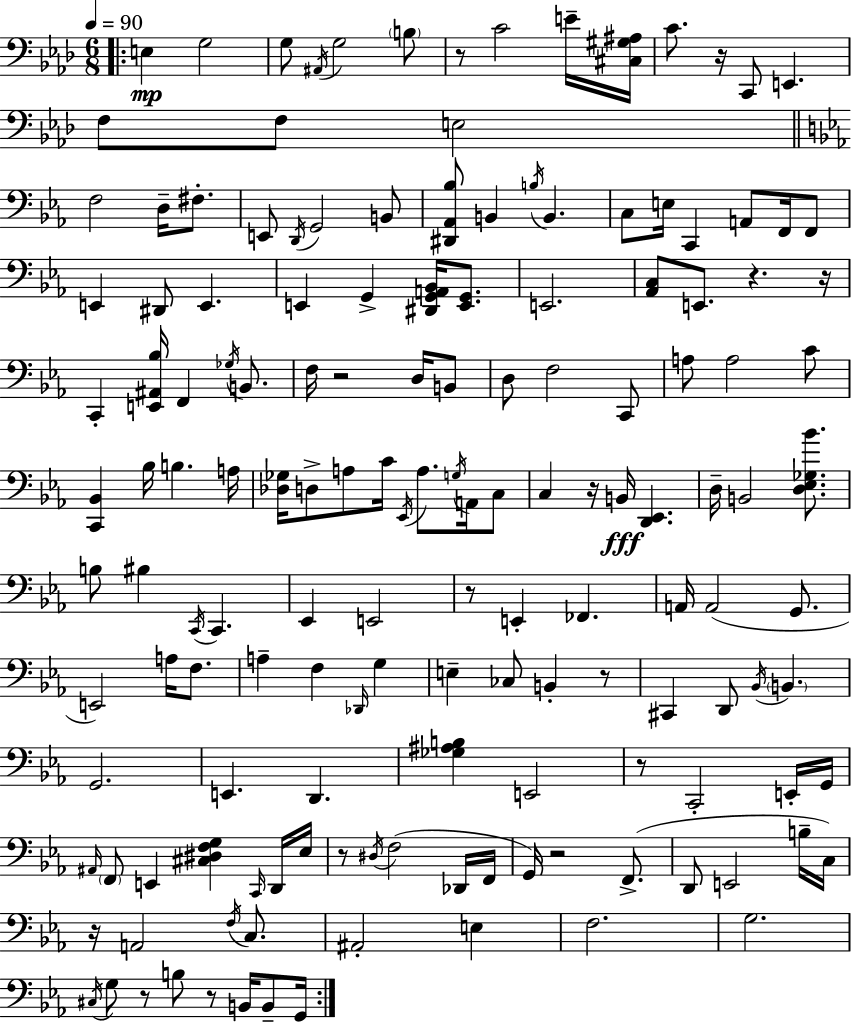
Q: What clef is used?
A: bass